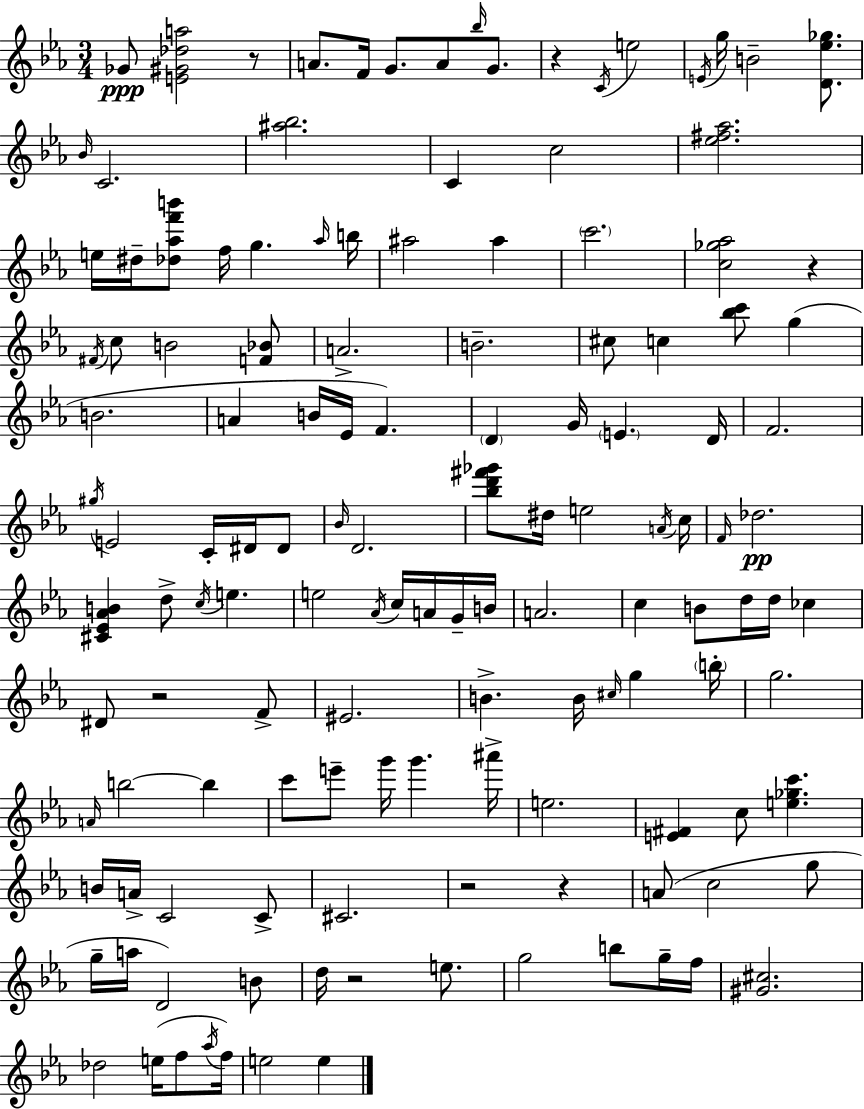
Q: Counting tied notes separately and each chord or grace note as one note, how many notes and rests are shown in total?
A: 135